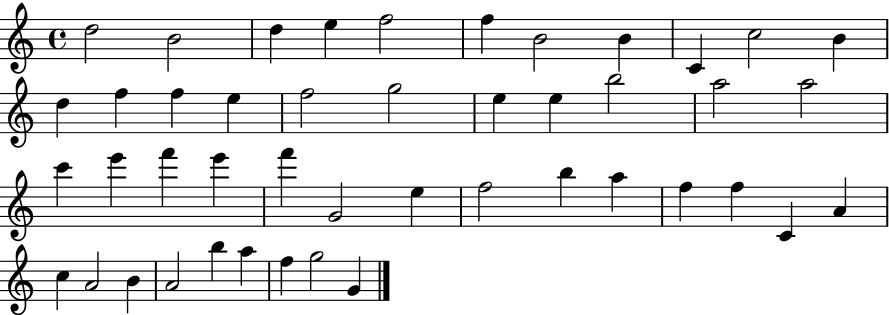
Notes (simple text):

D5/h B4/h D5/q E5/q F5/h F5/q B4/h B4/q C4/q C5/h B4/q D5/q F5/q F5/q E5/q F5/h G5/h E5/q E5/q B5/h A5/h A5/h C6/q E6/q F6/q E6/q F6/q G4/h E5/q F5/h B5/q A5/q F5/q F5/q C4/q A4/q C5/q A4/h B4/q A4/h B5/q A5/q F5/q G5/h G4/q